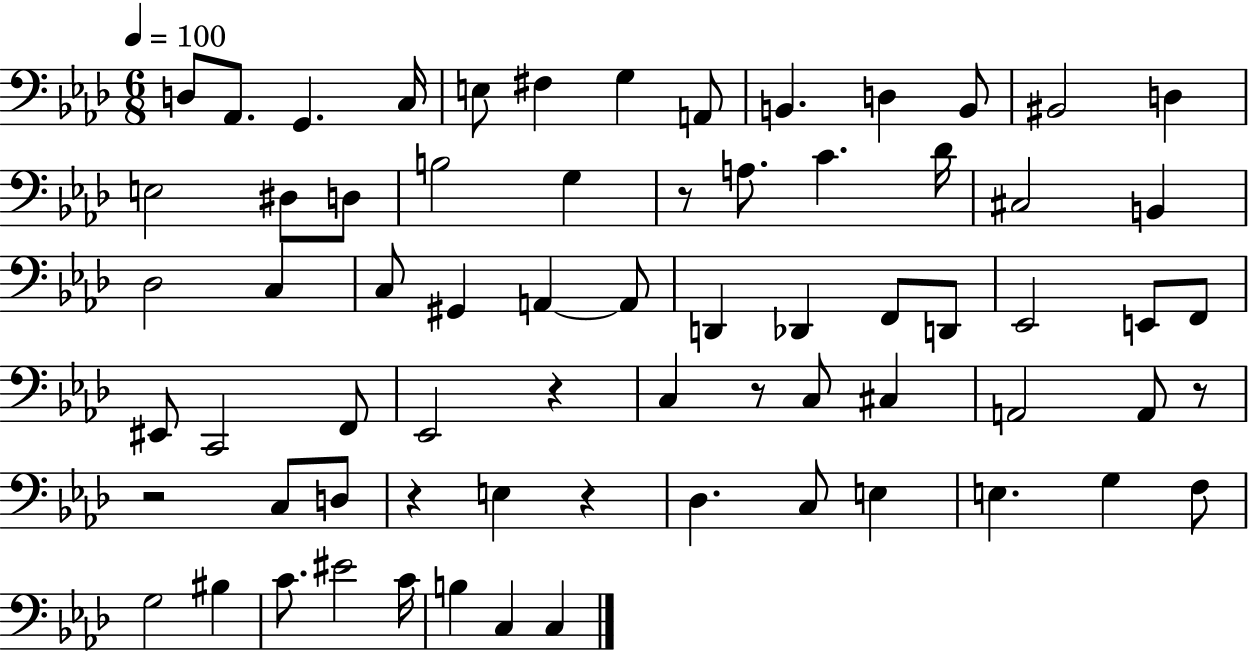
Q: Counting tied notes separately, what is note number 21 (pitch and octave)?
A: Db4